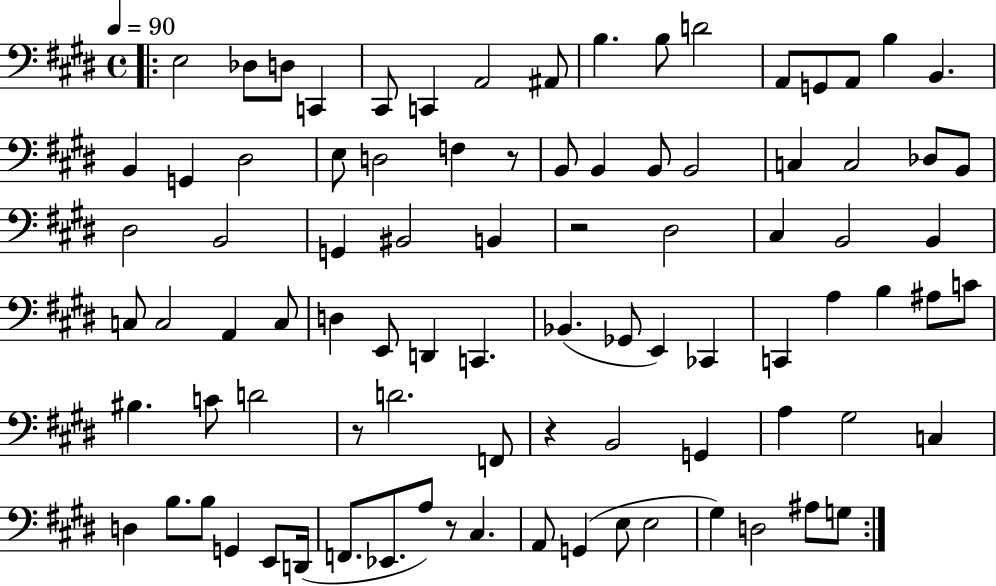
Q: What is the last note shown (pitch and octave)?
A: G3